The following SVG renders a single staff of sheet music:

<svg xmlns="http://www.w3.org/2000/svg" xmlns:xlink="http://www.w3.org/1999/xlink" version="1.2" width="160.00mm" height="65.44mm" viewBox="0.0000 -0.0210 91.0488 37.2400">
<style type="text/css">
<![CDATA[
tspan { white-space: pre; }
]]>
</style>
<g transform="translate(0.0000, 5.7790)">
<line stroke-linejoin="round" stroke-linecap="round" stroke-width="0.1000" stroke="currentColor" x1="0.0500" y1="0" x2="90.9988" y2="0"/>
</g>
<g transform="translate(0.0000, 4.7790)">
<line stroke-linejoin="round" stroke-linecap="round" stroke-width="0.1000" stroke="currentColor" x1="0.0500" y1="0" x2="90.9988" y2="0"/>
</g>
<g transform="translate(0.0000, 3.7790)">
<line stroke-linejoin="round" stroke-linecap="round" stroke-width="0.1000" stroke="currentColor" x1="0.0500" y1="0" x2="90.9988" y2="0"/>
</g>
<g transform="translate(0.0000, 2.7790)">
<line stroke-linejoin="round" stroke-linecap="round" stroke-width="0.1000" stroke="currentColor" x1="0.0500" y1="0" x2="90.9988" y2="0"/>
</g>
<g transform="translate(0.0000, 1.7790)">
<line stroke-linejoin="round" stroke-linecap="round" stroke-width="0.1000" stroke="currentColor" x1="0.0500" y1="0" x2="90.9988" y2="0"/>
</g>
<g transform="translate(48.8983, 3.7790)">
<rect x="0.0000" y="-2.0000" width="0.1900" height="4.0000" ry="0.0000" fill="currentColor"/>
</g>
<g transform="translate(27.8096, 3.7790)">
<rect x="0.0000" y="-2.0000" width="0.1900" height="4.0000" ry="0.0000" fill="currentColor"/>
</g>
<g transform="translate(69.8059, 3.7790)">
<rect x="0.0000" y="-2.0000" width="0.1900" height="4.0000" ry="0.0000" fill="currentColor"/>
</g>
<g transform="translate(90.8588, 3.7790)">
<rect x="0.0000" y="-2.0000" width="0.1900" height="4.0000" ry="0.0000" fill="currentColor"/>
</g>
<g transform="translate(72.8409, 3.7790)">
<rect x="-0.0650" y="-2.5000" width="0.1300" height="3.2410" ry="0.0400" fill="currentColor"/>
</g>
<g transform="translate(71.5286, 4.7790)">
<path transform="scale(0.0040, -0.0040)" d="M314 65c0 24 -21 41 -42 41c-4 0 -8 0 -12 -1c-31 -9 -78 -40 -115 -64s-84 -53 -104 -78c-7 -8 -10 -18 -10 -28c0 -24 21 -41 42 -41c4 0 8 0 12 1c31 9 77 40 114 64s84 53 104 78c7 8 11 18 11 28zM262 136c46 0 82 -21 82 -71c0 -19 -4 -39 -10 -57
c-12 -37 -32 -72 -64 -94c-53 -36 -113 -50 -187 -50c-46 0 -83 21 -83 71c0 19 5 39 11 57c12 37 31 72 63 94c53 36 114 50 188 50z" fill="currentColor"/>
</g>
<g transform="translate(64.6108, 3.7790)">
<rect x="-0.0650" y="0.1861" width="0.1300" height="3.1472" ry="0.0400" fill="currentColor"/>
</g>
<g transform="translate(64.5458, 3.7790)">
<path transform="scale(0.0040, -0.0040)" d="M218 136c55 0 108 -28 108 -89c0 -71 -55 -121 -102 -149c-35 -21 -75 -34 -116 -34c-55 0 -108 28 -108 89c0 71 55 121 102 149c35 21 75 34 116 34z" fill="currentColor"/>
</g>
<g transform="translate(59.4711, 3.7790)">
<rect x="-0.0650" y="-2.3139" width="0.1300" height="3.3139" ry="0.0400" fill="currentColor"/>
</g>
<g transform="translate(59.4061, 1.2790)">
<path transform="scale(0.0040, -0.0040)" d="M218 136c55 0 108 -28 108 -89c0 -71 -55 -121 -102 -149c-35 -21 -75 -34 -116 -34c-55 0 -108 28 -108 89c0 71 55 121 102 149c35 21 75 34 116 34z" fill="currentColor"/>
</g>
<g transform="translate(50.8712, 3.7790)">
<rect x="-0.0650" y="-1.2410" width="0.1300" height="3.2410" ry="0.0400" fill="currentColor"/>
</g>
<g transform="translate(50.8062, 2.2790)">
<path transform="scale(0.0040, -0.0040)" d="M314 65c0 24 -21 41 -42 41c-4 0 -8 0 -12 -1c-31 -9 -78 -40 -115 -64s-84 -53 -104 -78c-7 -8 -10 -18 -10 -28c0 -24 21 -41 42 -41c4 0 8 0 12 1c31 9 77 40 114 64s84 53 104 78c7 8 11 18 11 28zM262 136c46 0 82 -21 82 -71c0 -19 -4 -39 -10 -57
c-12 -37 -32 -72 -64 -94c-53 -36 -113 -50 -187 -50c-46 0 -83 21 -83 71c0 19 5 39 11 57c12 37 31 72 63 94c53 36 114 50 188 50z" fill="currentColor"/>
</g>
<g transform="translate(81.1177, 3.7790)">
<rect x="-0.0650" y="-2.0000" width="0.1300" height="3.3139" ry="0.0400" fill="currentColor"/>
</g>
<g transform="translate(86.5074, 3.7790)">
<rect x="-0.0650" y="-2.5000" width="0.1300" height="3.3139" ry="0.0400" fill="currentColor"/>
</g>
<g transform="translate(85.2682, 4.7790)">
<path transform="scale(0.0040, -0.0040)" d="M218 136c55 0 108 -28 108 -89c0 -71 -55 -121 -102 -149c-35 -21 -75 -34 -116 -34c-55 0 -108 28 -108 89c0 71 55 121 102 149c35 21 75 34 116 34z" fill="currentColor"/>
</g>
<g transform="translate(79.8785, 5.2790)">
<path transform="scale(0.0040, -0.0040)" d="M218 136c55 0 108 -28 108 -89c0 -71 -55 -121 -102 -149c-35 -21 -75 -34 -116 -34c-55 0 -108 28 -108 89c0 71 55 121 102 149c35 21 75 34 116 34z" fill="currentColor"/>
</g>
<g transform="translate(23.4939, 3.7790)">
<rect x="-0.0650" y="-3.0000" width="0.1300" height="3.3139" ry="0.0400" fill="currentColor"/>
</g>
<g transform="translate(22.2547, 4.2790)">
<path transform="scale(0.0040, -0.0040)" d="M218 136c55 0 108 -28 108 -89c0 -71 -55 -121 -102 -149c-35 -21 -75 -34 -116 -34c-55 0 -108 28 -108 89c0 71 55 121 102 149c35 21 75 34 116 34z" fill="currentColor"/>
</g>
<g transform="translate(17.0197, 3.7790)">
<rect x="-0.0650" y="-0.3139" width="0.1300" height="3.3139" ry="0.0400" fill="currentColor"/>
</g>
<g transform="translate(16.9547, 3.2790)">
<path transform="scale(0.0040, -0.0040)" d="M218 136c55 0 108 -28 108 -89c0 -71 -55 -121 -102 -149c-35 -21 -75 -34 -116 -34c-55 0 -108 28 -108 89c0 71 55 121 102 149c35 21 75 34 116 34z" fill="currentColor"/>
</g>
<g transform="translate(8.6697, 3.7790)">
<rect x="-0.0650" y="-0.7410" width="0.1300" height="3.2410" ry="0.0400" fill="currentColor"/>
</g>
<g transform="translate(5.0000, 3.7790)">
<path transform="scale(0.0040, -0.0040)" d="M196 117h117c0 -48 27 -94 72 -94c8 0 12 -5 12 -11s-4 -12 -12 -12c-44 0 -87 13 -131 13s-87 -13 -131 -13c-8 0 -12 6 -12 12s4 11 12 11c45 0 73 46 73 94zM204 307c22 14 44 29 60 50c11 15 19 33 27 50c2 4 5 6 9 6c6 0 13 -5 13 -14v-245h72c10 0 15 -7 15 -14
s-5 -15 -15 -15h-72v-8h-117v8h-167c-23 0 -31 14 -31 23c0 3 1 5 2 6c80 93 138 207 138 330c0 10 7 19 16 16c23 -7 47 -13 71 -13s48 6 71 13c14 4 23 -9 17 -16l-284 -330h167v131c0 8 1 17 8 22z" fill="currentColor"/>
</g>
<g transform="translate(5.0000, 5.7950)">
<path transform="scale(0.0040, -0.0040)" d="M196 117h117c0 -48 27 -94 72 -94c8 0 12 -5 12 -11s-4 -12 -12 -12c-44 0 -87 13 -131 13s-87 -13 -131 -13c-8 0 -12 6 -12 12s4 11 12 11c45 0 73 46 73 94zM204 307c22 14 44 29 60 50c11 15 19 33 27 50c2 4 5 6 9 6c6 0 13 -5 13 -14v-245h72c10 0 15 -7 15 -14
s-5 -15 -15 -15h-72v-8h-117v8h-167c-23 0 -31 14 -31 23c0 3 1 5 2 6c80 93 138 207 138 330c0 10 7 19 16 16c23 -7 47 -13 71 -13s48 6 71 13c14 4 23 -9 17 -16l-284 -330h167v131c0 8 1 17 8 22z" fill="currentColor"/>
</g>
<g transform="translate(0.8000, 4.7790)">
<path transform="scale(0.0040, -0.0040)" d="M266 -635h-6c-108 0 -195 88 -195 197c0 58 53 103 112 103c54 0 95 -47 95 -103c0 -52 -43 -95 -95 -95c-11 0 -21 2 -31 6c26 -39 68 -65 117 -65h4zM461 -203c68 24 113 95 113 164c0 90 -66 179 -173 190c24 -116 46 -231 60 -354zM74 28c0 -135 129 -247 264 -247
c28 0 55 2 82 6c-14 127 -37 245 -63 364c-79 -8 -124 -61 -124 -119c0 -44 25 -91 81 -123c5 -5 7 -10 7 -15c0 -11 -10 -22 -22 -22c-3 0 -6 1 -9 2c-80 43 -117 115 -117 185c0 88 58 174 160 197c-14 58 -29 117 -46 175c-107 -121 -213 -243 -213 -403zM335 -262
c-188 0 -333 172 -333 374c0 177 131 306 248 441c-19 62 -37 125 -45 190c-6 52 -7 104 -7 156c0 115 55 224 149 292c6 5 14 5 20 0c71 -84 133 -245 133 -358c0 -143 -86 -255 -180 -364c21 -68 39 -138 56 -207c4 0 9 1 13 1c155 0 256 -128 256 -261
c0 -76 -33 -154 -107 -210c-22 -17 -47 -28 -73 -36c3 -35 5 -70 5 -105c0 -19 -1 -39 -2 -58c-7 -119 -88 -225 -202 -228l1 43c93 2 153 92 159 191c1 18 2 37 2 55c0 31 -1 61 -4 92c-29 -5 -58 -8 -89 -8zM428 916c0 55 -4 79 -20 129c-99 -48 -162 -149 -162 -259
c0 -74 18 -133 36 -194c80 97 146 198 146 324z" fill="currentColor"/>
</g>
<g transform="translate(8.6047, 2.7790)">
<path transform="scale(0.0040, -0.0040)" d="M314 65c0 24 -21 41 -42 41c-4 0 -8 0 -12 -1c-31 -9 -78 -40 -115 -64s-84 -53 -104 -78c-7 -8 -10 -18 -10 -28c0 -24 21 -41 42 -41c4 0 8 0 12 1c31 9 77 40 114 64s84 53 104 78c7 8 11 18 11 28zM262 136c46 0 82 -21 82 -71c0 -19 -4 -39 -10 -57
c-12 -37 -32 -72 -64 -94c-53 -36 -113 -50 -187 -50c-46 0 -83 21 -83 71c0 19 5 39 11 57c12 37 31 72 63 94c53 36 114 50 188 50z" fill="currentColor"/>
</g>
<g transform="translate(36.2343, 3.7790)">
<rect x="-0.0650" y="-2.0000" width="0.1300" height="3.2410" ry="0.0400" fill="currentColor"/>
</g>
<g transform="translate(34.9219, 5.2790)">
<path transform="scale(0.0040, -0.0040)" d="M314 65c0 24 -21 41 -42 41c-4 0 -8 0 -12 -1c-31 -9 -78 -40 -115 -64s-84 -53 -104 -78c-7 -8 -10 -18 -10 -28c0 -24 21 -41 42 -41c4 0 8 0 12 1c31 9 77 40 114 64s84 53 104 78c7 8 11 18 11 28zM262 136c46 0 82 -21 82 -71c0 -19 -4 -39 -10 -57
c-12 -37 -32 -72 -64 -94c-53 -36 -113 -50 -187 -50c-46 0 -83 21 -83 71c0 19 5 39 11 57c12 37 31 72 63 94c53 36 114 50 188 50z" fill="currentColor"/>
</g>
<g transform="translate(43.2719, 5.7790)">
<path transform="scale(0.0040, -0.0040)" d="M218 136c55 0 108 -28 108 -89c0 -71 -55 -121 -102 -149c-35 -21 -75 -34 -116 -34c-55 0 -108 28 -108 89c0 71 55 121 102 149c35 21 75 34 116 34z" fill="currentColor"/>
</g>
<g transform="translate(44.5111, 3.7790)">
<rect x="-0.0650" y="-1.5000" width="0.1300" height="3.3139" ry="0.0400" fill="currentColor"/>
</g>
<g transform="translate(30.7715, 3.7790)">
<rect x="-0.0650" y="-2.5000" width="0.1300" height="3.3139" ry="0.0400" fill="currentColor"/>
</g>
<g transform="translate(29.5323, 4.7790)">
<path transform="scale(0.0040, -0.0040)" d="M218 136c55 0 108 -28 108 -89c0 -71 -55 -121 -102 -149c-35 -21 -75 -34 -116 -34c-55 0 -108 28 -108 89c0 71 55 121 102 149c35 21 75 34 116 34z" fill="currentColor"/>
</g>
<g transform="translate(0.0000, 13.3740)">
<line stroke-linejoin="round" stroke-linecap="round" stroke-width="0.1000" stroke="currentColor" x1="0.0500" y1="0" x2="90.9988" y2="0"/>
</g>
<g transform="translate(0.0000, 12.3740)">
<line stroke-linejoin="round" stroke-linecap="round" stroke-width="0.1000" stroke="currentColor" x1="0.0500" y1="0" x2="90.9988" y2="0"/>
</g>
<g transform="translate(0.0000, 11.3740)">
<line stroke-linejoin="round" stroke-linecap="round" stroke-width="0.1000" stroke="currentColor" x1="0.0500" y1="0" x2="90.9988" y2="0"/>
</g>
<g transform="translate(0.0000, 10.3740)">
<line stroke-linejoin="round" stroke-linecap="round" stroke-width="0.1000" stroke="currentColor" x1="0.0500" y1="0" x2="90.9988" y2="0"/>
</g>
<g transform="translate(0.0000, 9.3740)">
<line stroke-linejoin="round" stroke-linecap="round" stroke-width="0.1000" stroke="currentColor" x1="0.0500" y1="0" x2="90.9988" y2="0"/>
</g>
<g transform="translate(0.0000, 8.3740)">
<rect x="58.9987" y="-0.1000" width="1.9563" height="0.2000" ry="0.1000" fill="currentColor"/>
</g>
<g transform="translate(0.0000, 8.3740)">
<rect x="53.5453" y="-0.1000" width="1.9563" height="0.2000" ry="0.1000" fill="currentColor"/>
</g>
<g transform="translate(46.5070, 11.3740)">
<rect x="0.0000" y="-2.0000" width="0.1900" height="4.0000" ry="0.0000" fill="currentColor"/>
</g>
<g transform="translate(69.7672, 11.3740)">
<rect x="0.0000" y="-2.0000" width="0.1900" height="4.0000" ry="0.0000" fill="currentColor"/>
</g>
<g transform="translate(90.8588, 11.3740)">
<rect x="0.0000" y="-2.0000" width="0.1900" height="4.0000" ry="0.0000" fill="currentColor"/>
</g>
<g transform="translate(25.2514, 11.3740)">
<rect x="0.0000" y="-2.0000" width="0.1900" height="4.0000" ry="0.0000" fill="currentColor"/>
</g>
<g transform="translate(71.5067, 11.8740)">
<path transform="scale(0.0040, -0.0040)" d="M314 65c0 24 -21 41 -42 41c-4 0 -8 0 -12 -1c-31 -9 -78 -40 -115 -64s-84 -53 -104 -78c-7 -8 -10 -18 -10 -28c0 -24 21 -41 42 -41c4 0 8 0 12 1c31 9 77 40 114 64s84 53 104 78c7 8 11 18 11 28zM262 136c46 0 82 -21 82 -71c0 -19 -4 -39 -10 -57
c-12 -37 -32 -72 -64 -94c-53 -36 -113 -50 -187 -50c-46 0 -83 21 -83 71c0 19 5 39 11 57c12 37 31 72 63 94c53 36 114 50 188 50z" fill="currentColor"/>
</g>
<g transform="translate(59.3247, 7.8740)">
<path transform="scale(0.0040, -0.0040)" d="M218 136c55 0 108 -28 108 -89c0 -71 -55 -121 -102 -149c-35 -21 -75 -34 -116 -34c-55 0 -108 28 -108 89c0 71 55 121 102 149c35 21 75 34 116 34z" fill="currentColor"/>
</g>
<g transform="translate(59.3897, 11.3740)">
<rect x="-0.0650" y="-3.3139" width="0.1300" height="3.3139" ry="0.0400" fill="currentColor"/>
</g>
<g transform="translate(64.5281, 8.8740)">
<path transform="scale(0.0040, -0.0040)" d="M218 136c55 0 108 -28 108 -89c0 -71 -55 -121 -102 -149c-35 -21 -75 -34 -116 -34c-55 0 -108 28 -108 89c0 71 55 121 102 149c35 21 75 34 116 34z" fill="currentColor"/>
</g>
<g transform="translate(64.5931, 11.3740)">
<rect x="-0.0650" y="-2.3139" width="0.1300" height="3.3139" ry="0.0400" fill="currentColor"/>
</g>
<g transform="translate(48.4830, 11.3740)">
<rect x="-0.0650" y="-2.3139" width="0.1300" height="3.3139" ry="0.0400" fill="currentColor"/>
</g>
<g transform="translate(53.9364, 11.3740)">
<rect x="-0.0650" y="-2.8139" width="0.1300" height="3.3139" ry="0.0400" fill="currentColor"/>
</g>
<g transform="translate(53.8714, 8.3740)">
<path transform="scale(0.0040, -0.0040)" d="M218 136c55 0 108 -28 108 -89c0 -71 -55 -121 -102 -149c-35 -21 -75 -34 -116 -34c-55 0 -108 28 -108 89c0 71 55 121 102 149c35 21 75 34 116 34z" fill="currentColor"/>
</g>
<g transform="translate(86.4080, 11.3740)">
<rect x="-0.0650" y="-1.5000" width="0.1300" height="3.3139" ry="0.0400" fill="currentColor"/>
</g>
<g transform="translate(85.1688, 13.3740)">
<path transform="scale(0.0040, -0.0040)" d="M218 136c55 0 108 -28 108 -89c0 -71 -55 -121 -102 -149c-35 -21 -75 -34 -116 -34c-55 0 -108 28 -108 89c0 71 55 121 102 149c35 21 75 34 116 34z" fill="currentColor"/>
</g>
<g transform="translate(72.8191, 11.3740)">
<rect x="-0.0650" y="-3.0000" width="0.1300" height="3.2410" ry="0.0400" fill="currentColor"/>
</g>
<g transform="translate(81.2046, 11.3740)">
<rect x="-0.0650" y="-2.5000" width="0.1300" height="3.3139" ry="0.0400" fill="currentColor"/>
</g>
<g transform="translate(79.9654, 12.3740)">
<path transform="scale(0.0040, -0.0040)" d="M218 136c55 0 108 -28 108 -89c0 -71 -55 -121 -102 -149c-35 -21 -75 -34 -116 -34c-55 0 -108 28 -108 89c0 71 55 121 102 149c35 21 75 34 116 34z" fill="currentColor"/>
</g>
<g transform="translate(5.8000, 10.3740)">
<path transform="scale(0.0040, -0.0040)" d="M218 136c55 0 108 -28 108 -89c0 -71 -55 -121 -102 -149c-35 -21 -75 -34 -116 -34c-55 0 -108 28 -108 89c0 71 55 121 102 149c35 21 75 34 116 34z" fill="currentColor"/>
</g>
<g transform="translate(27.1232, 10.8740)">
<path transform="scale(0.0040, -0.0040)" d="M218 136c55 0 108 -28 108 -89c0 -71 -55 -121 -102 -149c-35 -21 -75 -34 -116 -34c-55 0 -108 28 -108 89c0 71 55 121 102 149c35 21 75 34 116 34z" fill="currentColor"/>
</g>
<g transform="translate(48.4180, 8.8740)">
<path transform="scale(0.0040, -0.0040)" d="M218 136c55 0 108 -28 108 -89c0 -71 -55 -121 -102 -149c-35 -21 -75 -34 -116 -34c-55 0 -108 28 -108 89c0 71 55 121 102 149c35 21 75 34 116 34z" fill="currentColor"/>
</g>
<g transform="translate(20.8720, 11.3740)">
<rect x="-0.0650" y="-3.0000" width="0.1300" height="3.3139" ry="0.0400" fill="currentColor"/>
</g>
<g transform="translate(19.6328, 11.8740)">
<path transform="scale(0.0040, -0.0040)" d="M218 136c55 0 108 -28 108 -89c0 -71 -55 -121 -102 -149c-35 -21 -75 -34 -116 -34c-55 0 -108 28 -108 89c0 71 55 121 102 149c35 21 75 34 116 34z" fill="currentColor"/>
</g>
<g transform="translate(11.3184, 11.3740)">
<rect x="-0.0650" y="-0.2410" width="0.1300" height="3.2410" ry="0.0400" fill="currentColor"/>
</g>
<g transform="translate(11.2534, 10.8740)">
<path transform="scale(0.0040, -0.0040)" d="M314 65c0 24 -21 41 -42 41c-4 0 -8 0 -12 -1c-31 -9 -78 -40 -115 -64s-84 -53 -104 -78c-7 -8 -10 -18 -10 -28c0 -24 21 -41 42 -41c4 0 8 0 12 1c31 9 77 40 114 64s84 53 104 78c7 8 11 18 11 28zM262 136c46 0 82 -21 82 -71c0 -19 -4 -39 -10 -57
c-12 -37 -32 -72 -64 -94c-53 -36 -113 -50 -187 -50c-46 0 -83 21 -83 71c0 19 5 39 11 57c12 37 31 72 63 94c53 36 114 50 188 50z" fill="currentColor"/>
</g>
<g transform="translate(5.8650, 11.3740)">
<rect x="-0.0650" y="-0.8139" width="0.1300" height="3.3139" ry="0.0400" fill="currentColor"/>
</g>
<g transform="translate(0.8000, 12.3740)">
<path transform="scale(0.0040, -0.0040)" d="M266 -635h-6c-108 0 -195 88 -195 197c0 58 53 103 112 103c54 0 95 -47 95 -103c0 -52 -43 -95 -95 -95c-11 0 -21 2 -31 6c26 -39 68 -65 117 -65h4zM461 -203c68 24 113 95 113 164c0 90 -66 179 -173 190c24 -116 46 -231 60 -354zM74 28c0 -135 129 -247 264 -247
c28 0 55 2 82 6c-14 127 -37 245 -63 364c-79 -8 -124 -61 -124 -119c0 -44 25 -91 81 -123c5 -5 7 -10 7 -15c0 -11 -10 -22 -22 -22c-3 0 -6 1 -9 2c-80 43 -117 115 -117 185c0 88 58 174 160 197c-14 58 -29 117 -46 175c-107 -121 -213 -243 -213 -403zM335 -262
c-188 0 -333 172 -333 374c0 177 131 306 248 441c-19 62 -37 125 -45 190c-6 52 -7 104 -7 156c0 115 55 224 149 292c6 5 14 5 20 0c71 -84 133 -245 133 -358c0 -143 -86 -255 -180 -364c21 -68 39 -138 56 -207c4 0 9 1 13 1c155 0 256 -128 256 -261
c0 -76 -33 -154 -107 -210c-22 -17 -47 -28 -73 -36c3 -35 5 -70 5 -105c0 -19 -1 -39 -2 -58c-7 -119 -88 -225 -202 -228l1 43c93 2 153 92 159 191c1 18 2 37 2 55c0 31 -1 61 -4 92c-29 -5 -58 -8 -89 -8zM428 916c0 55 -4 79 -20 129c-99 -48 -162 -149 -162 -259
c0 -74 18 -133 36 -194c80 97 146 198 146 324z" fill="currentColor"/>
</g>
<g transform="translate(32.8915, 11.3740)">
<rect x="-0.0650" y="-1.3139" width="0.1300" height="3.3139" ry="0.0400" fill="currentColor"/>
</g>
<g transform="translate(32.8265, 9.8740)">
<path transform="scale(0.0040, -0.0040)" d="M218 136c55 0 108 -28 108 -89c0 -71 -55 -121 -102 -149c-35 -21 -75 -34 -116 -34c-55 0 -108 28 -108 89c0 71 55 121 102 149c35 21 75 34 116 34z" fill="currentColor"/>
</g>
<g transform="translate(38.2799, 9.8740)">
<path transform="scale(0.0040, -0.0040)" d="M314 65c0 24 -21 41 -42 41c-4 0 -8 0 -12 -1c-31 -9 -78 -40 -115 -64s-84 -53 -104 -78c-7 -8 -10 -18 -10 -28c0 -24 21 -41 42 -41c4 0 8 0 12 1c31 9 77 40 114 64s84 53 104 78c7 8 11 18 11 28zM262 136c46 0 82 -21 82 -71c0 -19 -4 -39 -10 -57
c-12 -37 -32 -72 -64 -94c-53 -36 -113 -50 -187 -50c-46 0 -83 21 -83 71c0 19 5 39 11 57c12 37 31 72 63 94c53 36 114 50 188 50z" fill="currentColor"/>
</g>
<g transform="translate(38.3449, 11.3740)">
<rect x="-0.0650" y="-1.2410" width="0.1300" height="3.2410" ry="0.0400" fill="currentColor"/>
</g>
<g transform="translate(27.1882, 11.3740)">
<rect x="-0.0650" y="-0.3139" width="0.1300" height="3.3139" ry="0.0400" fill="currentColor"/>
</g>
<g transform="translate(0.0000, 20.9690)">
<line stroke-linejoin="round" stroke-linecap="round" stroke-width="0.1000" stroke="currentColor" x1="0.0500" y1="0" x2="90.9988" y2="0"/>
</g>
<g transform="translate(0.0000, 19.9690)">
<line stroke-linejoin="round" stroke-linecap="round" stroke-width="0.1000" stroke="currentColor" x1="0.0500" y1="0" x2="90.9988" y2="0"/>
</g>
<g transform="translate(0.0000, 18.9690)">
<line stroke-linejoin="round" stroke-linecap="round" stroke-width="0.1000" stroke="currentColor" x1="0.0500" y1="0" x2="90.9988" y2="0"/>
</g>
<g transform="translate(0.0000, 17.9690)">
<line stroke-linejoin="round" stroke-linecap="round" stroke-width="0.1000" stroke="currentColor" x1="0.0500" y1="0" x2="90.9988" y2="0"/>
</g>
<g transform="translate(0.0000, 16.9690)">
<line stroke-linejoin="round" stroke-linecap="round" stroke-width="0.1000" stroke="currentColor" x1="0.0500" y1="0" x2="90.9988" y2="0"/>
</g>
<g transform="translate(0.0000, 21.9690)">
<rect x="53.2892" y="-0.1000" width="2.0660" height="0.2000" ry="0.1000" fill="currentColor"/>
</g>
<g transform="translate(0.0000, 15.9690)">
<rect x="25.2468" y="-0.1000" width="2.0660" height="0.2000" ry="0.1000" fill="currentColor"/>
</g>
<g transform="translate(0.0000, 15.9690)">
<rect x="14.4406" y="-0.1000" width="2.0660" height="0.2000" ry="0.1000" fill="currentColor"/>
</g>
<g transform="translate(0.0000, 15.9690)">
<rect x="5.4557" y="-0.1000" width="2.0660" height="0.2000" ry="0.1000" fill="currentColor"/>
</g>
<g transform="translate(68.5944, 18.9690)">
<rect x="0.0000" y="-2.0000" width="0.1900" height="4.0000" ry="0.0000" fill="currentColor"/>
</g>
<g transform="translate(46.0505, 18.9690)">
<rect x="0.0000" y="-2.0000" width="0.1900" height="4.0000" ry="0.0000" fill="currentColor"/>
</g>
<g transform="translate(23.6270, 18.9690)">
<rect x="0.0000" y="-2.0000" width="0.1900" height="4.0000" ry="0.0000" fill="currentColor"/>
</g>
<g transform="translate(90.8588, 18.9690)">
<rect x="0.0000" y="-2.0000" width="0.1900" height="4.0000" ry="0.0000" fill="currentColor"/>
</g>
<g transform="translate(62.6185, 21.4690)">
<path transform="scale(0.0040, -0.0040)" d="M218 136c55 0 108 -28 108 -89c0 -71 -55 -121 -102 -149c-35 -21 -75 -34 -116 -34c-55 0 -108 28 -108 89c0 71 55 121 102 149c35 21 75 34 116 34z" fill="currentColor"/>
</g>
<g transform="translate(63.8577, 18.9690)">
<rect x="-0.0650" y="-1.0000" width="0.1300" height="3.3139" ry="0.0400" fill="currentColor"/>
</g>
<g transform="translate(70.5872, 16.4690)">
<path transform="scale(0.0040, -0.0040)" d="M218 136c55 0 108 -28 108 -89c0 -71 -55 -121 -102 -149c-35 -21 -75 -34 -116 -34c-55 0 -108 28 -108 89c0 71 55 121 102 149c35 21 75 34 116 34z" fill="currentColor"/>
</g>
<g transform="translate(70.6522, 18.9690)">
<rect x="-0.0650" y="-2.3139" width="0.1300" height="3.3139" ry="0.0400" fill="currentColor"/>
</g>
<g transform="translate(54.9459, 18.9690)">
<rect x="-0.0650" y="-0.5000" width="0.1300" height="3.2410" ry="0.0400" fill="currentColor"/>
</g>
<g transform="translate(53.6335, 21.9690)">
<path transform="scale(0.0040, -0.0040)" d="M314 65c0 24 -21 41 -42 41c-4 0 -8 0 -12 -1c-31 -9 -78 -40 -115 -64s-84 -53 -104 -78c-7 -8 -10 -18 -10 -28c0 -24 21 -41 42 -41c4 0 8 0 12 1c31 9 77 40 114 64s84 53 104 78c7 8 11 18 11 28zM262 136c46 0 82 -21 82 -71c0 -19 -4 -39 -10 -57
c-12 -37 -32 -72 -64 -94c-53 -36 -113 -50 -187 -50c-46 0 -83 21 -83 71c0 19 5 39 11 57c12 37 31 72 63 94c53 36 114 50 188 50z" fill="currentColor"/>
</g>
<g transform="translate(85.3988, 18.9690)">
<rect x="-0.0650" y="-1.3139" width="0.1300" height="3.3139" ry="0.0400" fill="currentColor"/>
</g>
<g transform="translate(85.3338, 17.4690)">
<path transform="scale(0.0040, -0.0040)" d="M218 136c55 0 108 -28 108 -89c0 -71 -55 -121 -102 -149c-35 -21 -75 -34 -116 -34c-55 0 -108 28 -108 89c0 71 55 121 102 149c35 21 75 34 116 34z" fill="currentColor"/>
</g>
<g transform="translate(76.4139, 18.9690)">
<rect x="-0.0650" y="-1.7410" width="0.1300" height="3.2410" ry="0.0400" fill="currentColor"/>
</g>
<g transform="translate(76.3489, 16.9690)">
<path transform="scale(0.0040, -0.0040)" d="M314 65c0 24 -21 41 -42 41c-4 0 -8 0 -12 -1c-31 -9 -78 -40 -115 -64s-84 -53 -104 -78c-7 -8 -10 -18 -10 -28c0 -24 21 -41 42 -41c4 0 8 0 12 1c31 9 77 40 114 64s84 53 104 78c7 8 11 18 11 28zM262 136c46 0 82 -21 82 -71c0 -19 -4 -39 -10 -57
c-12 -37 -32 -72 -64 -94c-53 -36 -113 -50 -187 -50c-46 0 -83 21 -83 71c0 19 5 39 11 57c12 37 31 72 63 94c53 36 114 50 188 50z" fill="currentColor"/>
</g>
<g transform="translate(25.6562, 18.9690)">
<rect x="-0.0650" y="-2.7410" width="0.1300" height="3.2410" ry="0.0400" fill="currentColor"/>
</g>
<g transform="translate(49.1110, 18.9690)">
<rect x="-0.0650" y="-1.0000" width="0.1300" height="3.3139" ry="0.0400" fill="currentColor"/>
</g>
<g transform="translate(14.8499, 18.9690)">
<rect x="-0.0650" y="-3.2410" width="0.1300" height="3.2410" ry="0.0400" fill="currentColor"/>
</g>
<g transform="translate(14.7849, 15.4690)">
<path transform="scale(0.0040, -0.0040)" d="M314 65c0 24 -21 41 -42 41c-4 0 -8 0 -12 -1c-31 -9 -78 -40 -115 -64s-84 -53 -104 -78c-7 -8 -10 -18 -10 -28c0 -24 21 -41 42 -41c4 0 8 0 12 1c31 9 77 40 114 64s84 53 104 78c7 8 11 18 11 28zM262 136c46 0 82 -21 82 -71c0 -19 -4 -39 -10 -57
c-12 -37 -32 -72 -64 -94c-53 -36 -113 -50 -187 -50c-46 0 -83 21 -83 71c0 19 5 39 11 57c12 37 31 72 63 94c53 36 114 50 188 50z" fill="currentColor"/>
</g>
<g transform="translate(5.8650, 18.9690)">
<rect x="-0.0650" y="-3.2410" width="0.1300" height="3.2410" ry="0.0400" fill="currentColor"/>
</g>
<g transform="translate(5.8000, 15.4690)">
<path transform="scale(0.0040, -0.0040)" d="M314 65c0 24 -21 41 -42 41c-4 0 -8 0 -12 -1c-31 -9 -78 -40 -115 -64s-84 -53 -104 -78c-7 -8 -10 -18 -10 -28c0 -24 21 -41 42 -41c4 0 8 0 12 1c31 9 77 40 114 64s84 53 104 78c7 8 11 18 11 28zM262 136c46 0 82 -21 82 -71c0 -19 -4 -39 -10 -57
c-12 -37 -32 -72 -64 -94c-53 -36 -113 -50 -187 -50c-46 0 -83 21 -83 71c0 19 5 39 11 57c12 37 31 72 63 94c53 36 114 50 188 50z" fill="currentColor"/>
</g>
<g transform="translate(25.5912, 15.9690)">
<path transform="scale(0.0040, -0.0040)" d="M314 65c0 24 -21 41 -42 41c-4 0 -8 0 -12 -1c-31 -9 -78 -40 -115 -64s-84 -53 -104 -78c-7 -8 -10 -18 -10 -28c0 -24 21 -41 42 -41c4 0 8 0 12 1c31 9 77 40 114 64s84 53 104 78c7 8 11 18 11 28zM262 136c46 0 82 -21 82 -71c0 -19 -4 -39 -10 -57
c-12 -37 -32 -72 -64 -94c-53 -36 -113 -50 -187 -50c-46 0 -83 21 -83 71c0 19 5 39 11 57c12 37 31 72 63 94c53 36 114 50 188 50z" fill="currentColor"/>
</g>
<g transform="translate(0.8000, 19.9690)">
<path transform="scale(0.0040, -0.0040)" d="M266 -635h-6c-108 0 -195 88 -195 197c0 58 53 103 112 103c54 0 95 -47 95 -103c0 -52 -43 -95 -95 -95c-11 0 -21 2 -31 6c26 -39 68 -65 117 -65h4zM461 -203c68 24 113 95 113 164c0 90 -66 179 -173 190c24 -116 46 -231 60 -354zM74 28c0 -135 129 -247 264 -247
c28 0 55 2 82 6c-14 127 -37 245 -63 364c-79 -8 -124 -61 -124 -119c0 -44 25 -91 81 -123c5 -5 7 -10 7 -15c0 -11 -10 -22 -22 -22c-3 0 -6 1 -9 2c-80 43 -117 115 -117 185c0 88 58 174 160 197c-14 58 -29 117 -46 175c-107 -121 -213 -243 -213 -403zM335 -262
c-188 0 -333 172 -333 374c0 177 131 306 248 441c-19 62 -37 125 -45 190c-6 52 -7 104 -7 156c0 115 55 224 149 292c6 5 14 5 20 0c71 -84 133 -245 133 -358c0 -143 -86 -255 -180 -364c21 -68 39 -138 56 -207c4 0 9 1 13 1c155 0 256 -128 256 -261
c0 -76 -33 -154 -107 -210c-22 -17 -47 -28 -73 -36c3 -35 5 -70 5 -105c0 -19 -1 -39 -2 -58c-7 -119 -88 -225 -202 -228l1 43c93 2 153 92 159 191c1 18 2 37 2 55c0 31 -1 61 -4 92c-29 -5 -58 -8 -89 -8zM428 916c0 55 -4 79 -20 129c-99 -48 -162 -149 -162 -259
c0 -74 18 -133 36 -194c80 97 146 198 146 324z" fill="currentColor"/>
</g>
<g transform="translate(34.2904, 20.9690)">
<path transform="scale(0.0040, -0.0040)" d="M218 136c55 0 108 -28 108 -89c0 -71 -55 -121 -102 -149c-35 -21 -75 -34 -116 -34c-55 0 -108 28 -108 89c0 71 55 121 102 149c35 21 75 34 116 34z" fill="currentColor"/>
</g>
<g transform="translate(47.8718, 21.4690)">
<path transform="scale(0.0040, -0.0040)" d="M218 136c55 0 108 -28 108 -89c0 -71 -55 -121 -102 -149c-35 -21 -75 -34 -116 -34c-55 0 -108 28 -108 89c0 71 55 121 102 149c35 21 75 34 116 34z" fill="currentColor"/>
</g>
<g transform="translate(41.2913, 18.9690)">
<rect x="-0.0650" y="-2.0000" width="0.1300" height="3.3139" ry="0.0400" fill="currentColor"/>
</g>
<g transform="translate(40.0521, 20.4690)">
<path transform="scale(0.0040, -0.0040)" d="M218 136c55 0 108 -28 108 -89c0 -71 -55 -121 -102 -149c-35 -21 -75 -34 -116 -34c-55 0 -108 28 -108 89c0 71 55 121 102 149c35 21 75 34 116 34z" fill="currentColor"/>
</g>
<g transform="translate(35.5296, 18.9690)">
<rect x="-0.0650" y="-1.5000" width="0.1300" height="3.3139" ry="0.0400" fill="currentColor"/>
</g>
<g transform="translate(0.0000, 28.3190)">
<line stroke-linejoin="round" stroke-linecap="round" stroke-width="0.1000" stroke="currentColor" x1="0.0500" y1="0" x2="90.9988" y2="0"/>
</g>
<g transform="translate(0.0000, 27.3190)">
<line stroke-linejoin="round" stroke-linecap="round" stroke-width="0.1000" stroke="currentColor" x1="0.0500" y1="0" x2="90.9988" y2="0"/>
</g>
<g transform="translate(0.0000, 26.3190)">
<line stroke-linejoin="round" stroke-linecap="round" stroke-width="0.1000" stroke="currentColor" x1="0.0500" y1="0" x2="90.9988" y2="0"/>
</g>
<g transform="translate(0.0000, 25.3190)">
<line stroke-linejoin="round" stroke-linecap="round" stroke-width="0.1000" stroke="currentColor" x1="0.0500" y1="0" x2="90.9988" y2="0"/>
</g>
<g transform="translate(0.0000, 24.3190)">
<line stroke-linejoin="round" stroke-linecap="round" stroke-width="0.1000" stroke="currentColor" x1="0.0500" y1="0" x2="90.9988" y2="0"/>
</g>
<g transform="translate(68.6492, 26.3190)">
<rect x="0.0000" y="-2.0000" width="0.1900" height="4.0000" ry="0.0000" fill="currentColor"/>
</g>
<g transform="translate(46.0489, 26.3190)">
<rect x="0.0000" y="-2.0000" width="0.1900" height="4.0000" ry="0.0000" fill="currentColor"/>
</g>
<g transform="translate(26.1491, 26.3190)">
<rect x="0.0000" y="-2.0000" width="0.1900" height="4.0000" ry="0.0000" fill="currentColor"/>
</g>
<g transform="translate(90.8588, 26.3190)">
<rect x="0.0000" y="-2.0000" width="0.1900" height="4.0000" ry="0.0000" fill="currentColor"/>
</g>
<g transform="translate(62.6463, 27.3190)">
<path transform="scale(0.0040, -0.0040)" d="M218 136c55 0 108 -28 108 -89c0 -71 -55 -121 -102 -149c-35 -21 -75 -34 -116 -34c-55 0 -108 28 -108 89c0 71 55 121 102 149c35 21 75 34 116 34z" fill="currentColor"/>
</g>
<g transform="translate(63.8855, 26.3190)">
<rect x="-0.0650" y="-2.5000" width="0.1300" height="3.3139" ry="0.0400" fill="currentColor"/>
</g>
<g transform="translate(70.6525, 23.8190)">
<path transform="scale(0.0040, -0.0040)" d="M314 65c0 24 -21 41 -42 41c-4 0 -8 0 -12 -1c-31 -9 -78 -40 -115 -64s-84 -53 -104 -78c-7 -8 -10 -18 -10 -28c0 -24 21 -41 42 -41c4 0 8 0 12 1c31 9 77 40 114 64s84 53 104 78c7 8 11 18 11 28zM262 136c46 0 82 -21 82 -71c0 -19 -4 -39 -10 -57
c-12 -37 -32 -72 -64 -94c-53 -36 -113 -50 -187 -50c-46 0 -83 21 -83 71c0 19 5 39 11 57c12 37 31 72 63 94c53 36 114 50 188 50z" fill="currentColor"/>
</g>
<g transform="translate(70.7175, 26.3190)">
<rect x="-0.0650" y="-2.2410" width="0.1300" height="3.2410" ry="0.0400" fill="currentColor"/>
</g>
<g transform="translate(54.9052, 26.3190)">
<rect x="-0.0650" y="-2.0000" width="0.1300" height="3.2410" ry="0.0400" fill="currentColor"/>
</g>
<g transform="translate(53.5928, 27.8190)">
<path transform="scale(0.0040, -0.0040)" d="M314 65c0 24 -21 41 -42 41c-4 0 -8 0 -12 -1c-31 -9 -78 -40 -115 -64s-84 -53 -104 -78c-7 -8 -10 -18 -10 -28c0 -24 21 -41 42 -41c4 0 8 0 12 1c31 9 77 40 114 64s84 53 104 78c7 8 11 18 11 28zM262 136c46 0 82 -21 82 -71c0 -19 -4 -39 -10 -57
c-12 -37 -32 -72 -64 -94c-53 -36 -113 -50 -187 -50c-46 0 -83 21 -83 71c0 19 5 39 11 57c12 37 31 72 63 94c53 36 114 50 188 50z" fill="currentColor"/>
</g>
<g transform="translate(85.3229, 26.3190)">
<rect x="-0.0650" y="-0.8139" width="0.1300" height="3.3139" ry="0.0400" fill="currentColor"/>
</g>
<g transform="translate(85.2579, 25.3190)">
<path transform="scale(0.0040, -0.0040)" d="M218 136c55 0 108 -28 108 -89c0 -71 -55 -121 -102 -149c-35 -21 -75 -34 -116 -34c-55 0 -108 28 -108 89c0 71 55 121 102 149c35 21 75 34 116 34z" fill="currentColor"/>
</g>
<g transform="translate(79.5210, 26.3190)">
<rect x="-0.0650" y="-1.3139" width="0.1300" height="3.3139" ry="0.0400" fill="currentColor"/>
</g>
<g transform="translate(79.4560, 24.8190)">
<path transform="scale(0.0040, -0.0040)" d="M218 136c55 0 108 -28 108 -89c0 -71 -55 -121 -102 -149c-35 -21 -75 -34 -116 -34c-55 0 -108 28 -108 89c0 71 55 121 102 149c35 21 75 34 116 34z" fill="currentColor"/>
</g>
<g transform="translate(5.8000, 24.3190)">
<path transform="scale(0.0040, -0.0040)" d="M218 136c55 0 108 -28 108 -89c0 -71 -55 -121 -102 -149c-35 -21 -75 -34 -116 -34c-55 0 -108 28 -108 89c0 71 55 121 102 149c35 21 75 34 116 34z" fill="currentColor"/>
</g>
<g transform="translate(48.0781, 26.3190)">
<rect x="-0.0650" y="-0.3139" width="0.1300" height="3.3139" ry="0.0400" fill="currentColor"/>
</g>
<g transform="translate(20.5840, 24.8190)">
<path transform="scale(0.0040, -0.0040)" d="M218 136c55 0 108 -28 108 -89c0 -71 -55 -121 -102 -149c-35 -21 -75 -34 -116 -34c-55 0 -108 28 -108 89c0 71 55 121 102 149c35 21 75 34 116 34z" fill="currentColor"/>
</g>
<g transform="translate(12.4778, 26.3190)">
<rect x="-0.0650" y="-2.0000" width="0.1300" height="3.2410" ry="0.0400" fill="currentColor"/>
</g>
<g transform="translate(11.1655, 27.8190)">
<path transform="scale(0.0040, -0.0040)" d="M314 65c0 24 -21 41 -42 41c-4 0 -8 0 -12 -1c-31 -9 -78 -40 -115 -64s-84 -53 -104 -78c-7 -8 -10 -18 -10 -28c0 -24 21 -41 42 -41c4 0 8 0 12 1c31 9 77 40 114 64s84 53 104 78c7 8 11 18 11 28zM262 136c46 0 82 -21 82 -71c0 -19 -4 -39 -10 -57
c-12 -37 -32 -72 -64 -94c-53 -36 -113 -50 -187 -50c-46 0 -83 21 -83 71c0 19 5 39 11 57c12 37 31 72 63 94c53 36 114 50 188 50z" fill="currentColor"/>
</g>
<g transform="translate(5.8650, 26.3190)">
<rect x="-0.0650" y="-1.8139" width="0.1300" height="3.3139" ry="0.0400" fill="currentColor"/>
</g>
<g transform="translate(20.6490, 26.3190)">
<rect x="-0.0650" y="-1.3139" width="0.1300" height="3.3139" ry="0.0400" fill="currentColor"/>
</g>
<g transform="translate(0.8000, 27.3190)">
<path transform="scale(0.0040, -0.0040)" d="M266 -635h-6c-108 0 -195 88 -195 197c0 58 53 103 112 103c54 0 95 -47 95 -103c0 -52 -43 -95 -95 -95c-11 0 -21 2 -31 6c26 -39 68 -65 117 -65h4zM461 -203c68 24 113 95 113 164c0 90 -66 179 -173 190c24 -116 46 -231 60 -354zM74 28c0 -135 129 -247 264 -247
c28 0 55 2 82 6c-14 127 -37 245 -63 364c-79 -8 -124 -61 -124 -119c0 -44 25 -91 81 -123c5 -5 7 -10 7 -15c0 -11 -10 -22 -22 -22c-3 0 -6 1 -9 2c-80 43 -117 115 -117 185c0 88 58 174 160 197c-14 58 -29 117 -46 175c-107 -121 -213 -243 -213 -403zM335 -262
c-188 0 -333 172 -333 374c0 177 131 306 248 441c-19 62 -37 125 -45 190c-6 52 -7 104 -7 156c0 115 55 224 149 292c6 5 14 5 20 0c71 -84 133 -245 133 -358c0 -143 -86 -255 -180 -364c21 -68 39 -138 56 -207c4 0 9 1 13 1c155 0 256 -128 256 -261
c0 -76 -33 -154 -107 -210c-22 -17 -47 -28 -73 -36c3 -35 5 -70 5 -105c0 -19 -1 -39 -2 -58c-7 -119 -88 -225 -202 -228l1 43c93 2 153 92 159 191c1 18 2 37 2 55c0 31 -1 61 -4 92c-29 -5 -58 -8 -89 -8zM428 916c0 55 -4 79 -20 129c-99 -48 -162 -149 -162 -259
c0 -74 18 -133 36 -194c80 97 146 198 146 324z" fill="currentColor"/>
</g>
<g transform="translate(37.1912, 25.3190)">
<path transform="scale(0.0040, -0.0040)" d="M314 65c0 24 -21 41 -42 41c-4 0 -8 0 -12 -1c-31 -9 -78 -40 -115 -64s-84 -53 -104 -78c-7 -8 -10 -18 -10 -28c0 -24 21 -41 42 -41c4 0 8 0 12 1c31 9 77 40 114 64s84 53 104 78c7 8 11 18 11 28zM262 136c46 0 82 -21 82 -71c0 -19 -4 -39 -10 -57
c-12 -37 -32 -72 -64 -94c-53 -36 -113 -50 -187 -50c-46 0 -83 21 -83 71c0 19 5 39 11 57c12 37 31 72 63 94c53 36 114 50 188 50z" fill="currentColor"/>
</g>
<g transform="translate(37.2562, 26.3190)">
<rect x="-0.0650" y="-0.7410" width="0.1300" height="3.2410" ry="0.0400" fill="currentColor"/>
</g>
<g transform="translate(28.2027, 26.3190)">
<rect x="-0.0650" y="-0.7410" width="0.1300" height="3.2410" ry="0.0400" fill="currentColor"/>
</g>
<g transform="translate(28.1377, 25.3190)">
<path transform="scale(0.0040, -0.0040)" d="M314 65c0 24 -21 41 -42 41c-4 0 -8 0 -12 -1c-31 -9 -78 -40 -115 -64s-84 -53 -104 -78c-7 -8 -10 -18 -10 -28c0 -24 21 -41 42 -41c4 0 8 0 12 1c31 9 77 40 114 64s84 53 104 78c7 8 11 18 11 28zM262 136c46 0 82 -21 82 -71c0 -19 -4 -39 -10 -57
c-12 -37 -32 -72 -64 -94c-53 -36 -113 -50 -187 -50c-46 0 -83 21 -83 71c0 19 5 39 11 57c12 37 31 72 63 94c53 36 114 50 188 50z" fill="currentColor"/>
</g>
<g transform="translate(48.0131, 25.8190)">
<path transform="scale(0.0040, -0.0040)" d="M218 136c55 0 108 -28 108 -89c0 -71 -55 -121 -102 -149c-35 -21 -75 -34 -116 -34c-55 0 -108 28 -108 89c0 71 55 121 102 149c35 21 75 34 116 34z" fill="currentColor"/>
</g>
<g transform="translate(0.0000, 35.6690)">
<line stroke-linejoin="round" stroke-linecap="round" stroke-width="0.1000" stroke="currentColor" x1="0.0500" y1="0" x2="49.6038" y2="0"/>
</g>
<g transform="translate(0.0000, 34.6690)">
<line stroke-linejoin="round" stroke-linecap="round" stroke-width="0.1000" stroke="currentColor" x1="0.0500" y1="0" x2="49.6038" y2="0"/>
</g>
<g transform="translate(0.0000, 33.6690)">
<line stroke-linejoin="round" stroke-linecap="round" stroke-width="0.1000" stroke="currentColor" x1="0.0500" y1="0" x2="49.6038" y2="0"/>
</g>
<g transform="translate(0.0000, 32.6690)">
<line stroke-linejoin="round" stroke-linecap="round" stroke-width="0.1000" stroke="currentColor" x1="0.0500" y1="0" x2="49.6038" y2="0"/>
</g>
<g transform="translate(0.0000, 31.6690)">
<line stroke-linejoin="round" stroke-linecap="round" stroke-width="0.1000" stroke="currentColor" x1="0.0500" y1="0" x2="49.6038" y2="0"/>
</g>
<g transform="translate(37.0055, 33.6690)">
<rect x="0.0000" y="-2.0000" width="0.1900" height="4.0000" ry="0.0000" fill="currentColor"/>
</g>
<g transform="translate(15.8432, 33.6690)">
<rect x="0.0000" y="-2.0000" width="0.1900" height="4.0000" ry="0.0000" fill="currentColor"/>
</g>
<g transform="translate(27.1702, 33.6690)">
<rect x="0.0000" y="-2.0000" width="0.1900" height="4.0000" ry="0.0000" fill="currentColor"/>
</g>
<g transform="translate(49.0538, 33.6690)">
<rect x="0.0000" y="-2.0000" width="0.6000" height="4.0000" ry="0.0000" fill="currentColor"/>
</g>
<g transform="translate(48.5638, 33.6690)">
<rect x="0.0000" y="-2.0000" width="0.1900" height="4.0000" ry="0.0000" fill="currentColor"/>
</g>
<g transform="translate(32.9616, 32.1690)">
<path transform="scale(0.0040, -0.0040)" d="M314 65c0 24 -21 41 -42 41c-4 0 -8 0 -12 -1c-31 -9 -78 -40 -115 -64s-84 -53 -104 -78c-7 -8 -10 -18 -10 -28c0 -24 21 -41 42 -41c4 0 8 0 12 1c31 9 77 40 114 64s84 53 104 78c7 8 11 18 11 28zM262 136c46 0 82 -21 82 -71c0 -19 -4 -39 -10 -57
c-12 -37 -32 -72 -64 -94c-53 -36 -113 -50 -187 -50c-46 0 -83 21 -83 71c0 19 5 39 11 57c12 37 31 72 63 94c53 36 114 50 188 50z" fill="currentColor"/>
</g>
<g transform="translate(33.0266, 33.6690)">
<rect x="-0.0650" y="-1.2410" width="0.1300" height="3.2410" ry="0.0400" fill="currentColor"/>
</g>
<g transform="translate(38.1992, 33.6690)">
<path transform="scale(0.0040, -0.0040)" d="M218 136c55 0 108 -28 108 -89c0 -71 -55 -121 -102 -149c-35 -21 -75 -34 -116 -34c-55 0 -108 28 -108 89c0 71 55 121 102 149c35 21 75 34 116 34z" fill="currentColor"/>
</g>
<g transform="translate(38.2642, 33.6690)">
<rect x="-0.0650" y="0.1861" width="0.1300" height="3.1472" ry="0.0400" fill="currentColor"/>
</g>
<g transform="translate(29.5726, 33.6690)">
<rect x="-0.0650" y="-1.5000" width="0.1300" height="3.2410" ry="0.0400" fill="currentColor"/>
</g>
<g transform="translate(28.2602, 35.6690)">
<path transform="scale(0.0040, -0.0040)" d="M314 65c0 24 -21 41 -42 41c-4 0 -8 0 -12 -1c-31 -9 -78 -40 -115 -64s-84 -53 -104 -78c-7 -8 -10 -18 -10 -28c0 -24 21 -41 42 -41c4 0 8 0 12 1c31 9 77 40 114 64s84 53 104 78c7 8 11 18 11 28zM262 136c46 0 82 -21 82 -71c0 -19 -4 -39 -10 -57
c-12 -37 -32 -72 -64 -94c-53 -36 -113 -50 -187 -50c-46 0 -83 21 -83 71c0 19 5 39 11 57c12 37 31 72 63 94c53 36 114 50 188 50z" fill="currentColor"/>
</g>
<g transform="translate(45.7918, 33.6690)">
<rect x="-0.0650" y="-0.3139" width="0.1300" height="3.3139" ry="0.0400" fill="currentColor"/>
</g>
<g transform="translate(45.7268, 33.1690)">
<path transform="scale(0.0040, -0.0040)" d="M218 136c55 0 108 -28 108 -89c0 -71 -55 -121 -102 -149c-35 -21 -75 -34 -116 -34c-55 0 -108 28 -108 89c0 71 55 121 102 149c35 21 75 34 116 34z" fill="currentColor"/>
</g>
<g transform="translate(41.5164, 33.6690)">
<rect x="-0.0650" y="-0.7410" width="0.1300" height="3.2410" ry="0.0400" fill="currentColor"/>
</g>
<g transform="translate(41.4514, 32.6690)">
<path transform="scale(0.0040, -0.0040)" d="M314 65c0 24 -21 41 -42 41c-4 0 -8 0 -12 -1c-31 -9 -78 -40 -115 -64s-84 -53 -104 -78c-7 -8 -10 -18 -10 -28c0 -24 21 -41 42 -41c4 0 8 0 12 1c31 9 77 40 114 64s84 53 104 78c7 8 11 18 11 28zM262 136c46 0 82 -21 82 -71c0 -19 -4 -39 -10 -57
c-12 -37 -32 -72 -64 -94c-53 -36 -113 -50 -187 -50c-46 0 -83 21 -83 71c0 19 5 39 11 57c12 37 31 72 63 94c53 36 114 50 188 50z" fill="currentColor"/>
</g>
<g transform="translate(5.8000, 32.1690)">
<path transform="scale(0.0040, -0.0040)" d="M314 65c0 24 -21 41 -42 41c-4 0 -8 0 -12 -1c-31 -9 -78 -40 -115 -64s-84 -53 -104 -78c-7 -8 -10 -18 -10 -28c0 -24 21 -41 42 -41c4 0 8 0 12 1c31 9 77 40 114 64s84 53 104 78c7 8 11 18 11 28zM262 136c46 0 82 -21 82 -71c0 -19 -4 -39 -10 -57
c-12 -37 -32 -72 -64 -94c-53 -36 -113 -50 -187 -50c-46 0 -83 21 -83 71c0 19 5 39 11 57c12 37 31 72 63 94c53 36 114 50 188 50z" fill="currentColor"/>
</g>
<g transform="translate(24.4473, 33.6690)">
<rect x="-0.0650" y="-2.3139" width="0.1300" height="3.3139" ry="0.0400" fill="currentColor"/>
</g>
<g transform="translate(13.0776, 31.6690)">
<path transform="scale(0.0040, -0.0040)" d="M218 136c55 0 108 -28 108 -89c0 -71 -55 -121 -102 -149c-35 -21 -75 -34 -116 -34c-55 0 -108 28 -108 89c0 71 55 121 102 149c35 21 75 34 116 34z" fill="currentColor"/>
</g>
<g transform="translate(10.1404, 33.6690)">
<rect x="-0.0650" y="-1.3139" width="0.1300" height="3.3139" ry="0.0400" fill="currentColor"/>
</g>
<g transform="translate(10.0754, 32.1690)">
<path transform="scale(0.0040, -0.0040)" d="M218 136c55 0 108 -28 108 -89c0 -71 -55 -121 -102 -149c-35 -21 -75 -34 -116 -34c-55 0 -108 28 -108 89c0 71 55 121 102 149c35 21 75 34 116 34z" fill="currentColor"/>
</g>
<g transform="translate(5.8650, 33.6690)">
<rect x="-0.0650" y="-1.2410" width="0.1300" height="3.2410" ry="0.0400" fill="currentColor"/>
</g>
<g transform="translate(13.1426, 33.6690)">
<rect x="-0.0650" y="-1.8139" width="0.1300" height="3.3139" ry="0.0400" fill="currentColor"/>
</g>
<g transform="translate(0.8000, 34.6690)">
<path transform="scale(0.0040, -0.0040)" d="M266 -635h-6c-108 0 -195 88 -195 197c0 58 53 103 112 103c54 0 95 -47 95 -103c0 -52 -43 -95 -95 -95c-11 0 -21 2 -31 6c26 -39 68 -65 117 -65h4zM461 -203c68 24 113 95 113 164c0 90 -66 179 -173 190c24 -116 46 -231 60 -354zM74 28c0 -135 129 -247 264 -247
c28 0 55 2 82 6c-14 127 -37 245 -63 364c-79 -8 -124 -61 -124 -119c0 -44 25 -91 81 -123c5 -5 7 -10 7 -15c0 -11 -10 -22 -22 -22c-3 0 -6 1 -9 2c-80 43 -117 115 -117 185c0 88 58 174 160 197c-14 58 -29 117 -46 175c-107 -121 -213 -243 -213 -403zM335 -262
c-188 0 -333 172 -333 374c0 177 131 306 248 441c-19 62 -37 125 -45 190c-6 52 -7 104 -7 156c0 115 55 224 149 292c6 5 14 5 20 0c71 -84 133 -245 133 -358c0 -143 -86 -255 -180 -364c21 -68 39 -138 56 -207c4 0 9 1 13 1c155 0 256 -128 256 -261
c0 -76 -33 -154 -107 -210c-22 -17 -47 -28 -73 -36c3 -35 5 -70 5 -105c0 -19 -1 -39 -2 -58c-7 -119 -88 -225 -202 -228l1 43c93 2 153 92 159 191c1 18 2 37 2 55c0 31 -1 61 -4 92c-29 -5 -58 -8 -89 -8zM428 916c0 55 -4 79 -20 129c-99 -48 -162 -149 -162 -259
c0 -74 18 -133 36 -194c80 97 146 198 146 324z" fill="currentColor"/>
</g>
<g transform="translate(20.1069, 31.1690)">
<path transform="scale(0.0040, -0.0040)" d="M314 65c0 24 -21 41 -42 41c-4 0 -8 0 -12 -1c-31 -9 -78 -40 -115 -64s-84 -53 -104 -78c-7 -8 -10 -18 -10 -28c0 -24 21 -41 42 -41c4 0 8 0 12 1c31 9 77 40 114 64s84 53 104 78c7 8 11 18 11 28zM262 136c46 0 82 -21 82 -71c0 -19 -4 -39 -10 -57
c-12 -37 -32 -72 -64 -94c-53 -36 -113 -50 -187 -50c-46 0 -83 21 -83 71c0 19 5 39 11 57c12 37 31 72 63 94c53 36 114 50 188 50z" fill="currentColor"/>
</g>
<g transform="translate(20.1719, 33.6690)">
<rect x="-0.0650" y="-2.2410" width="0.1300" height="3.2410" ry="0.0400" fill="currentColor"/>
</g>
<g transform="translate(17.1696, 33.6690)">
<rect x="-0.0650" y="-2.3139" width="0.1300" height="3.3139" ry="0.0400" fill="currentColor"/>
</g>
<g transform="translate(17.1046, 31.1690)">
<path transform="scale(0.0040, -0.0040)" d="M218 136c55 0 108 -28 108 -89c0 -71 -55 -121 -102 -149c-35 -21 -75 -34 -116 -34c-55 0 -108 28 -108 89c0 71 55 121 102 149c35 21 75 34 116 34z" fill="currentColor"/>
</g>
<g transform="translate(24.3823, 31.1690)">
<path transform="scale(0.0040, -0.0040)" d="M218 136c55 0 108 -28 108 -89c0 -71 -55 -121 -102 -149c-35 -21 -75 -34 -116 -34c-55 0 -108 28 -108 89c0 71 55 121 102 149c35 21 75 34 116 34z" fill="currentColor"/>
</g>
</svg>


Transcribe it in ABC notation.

X:1
T:
M:4/4
L:1/8
K:C
d4 c2 A2 | G2 F4 E2 | e4 g2 B2 | G4 F2 G2 |
d2 c4 A2 | c2 e2 e4 | g2 a2 b2 g2 | A4 G2 E2 |
b4 b4 | a4 E2 F2 | D2 C4 D2 | g2 f4 e2 |
f2 F4 e2 | d4 d4 | c2 F4 G2 | g4 e2 d2 |
e4 e2 f2 | g2 g4 g2 | E4 e4 | B2 d4 c2 |]